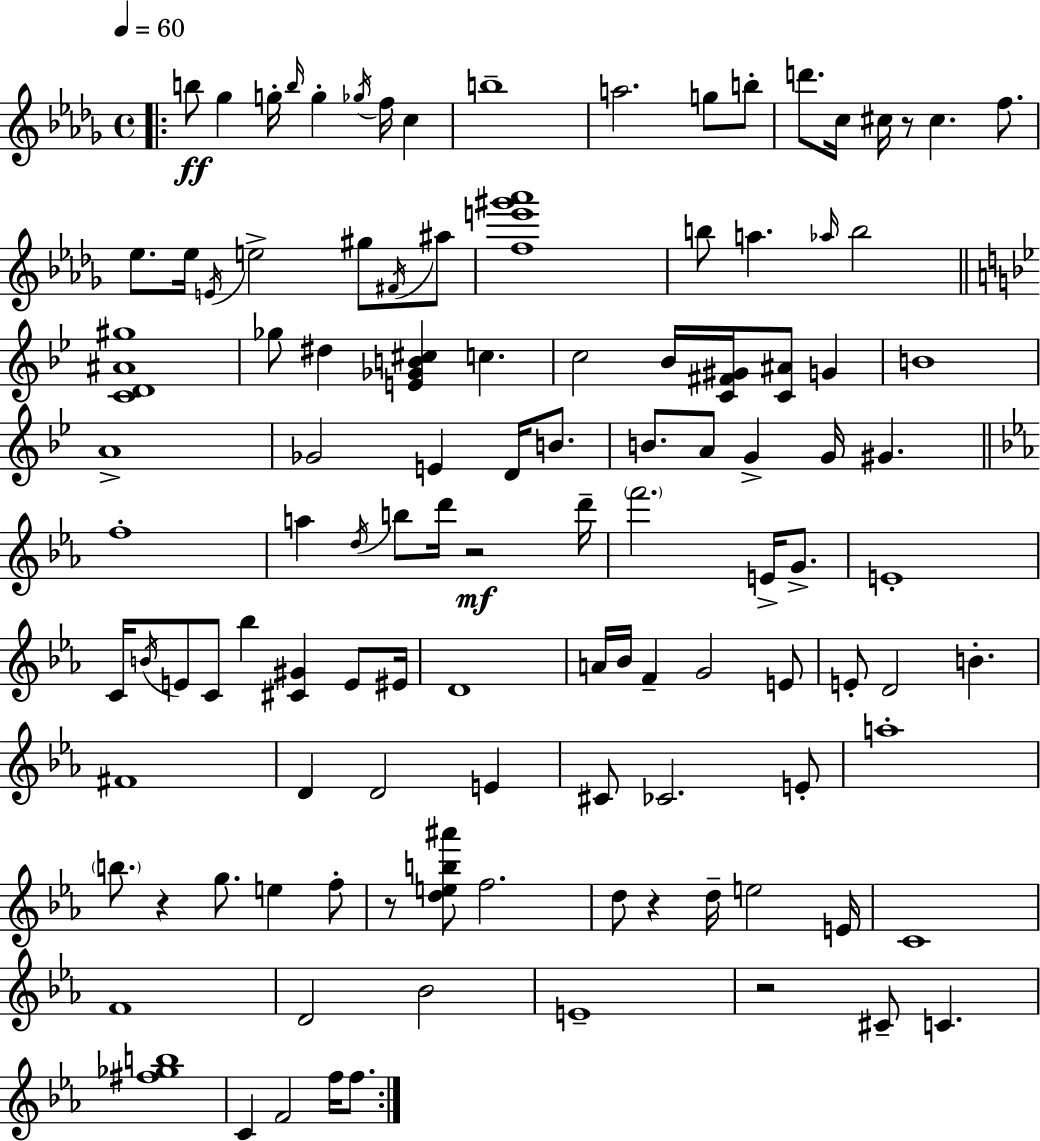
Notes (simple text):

B5/e Gb5/q G5/s {B5/s} G5/q {Gb5/s} F5/s C5/q B5/w A5/h. G5/e B5/e D6/e. C5/s C#5/s R/e C#5/q. F5/e. Eb5/e. Eb5/s {E4/s} E5/h G#5/e {F#4/s} A#5/e [F5,E6,G#6,Ab6]/w B5/e A5/q. {Ab5/s} B5/h [C4,D4,A#4,G#5]/w Gb5/e D#5/q [E4,Gb4,B4,C#5]/q C5/q. C5/h Bb4/s [C4,F#4,G#4]/s [C4,A#4]/e G4/q B4/w A4/w Gb4/h E4/q D4/s B4/e. B4/e. A4/e G4/q G4/s G#4/q. F5/w A5/q {D5/s} B5/e D6/s R/h D6/s F6/h. E4/s G4/e. E4/w C4/s {B4/s} E4/e C4/e Bb5/q [C#4,G#4]/q E4/e E#4/s D4/w A4/s Bb4/s F4/q G4/h E4/e E4/e D4/h B4/q. F#4/w D4/q D4/h E4/q C#4/e Cb4/h. E4/e A5/w B5/e. R/q G5/e. E5/q F5/e R/e [D5,E5,B5,A#6]/e F5/h. D5/e R/q D5/s E5/h E4/s C4/w F4/w D4/h Bb4/h E4/w R/h C#4/e C4/q. [F#5,Gb5,B5]/w C4/q F4/h F5/s F5/e.